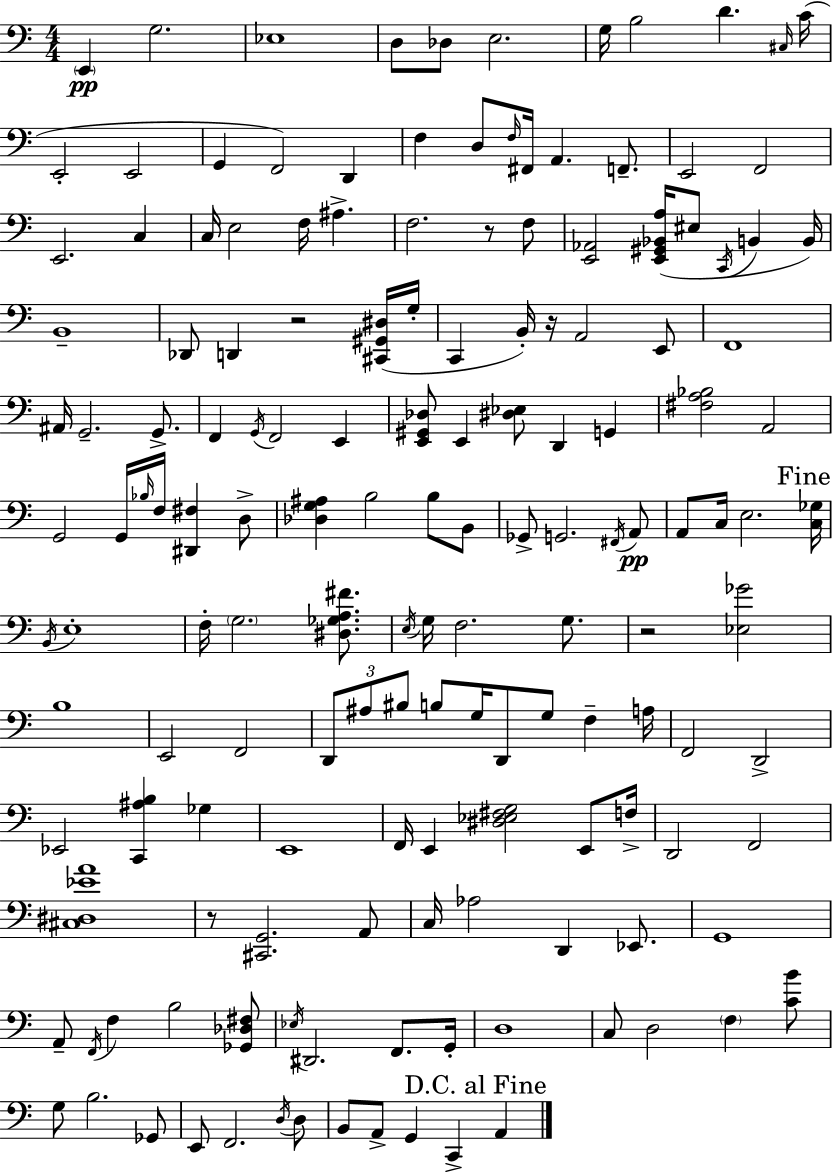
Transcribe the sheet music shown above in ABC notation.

X:1
T:
M:4/4
L:1/8
K:Am clef=bass
!pp!E,,2 G,6 | _E,8 | D, _D, E,6 | G,/2 B,4 D3 {^C,/2} (=C/2 |
.E,,4 E,,4 | G,,2 F,,4) D,,2 | F,2 D, {F,/2} ^F,,/2 A,,3 !tenuto!=F,,3/2 | E,,4 F,,4 |
E,,6 C,2 | C,/2 E,4 F,/2 !accent!^A,3 | F,6 z F, | [E,,_A,,]4 ([E,,^G,,_B,,=A,]/2 ^E, {/C,,/2} =B,,2 =B,,/2) |
!tenuto!B,,8 | _D,, =D,,2 z4 ([^C,,^G,,^D,]/2 .=G,/2 | C,,2 .B,,/2) z/2 A,,4 E,, | F,,8 |
^A,,/2 !tenuto!G,,6 !accent!G,,3/2 | F,,2 {/G,,/2} F,,4 E,,2 | [E,,^G,,_D,] E,,2 [^D,_E,] =D,,2 =G,,2 | [^F,A,_B,]4 A,,4 |
G,,4 G,,/2 {_B,/2} F,/2 [^D,,^F,]2 !accent!=D, | [_D,G,^A,]2 B,4 B, B,, | !accent!_G,, =G,,6 {/^F,,/2} !pp!A,, | A,, C,/2 E,6 [C,_G,]/2 "^Fine"|
{/B,,/2} .E,8 | .F,/2 G,6 [^D,_G,A,^F]3/2 | {/E,/2} G,/2 F,6 G,3/2 | z4 [_E,_G]4 |
B,8 | E,,4 F,,4 | (3D,, ^A, ^B, =B, G,/2 D,, G, !tenuto!F,2 =A,/2 | F,,4 !accent!D,,4 |
_E,,4 [C,,^A,B,]2 _G,2 | E,,8 | F,,/2 E,,2 [^D,_E,^F,G,]4 =E,, !accent!=F,/2 | D,,4 F,,4 |
[^C,^D,_EA]8 | z [^C,,G,,]6 A,, | C,/2 _A,4 D,,2 _E,,3/2 | G,,8 |
!tenuto!A,, {/F,,/2} F,2 B,4 [_G,,_D,^F,] | {/_E,/2} ^D,,6 F,,3/2 .G,,/2 | D,8 | C, D,4 F,2 [CB] |
G, B,6 _G,, | E,, F,,6 {/D,/2} D, | B,, !accent!A,, G,,2 !accent!C,,2 A,,2 "^D.C. al Fine"|]